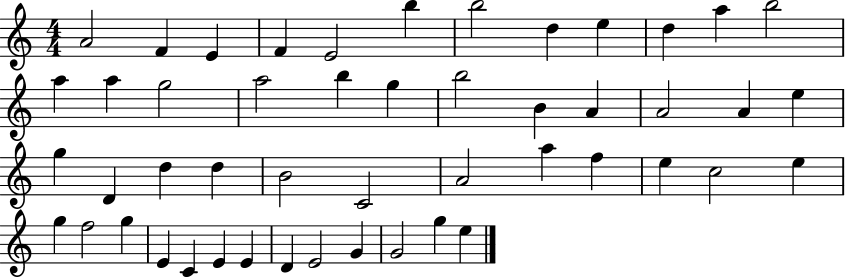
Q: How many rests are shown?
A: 0